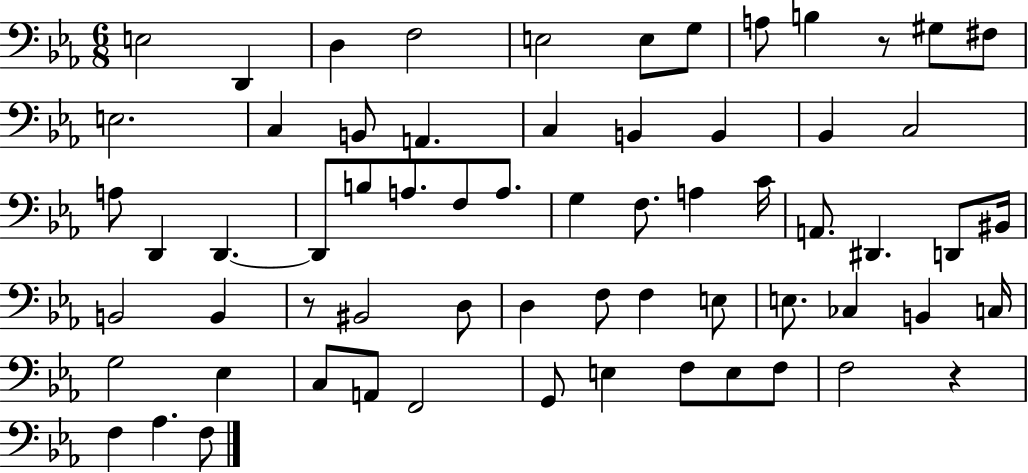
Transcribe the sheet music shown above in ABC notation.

X:1
T:
M:6/8
L:1/8
K:Eb clef=bass
=E,4 D,,2 | D,2 F,4 | =E,4 =E, G, | =A, =B,2 z ^G, ^F, |
=E,6 | C,2 =B,, =A,,3 | C,2 =B,,2 =B,,2 | B,,2 C,4 |
=A, D,,2 D,,3- | D,, =B, =A,3/2 F, =A,3/2 | G,2 F,3/2 =A,2 C/2 | =A,,3/2 ^D,,3 =D,, ^B,,/2 |
=B,,4 =B,,2 | z ^B,,4 D, | D,2 F, F,2 =E, | =E,3/2 _C,2 =B,,2 =C,/2 |
G,4 E,2 | C, =A,, F,,4 | G,, =E,2 F, =E, F, | F,4 z2 |
F,2 A,3 F, |]